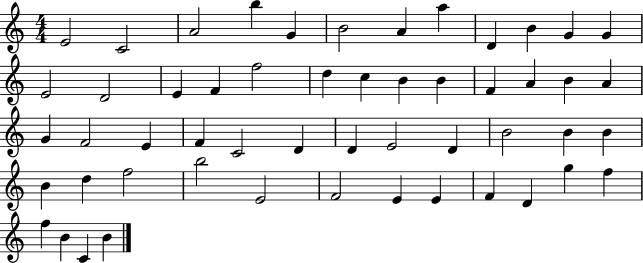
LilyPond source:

{
  \clef treble
  \numericTimeSignature
  \time 4/4
  \key c \major
  e'2 c'2 | a'2 b''4 g'4 | b'2 a'4 a''4 | d'4 b'4 g'4 g'4 | \break e'2 d'2 | e'4 f'4 f''2 | d''4 c''4 b'4 b'4 | f'4 a'4 b'4 a'4 | \break g'4 f'2 e'4 | f'4 c'2 d'4 | d'4 e'2 d'4 | b'2 b'4 b'4 | \break b'4 d''4 f''2 | b''2 e'2 | f'2 e'4 e'4 | f'4 d'4 g''4 f''4 | \break f''4 b'4 c'4 b'4 | \bar "|."
}